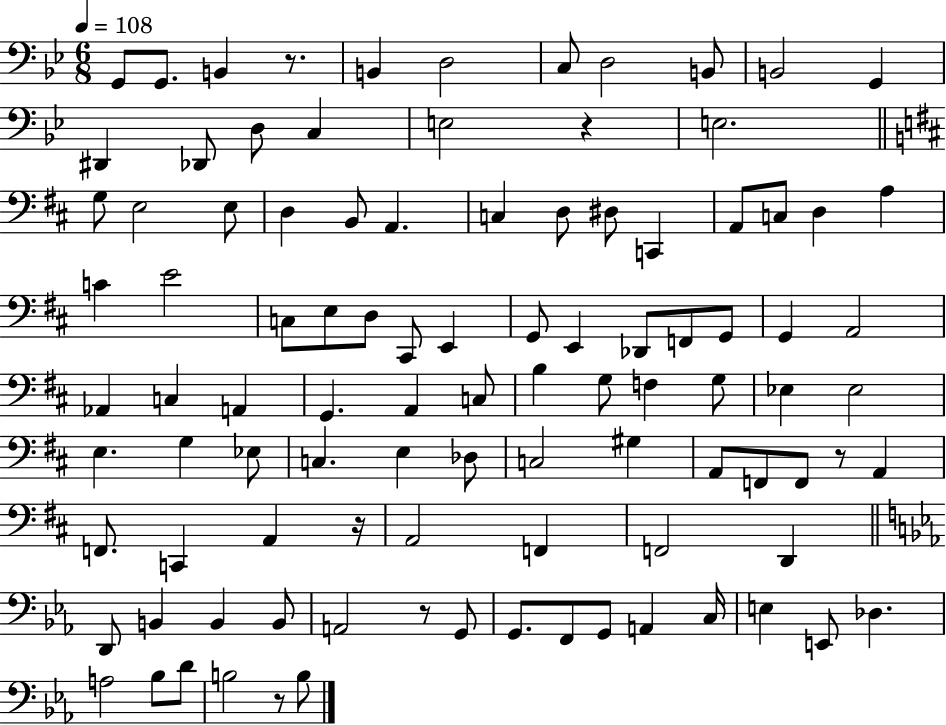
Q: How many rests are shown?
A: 6